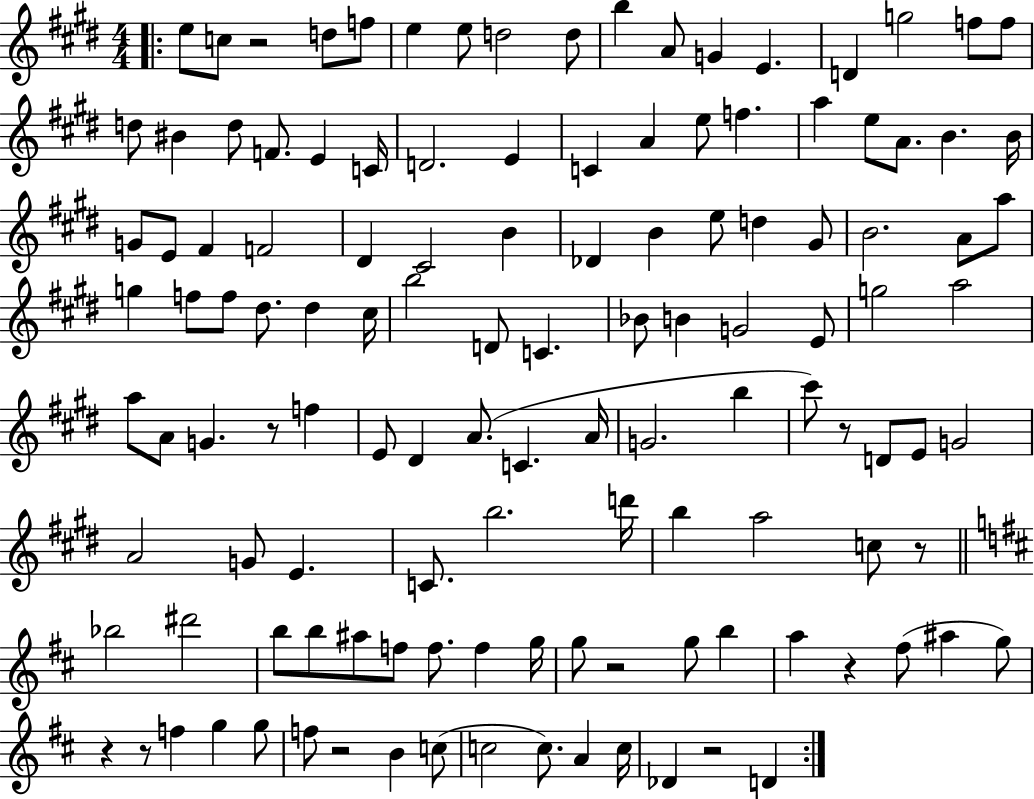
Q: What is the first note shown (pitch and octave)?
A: E5